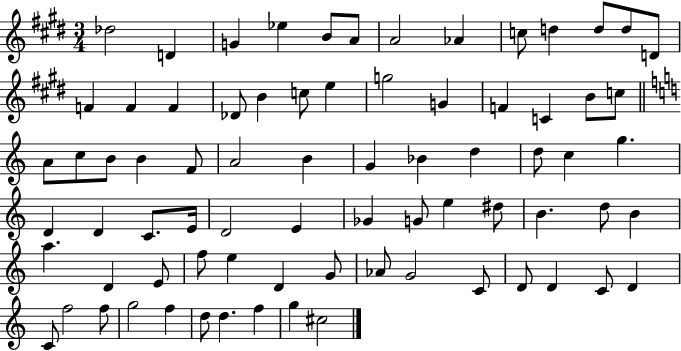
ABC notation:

X:1
T:
M:3/4
L:1/8
K:E
_d4 =D2 | =G2 _e2 B A | A4 _A2 | =c =d2 =d =d =D |
=F2 =F2 =F2 | _D B2 =c e2 | =g4 =G2 | =F2 =C2 B =c ||
K:C
A c B B2 F | A4 B2 | G2 _B2 d2 | d c2 g3 |
D2 D2 C3/2 E/2 | D4 E2 | _G2 =G e2 ^d | B3 d B2 |
a3 D2 E | f e2 D2 G | _A G4 C | D D2 C D2 |
C f4 f | g4 f2 | d d3 f2 | g2 ^c4 |]